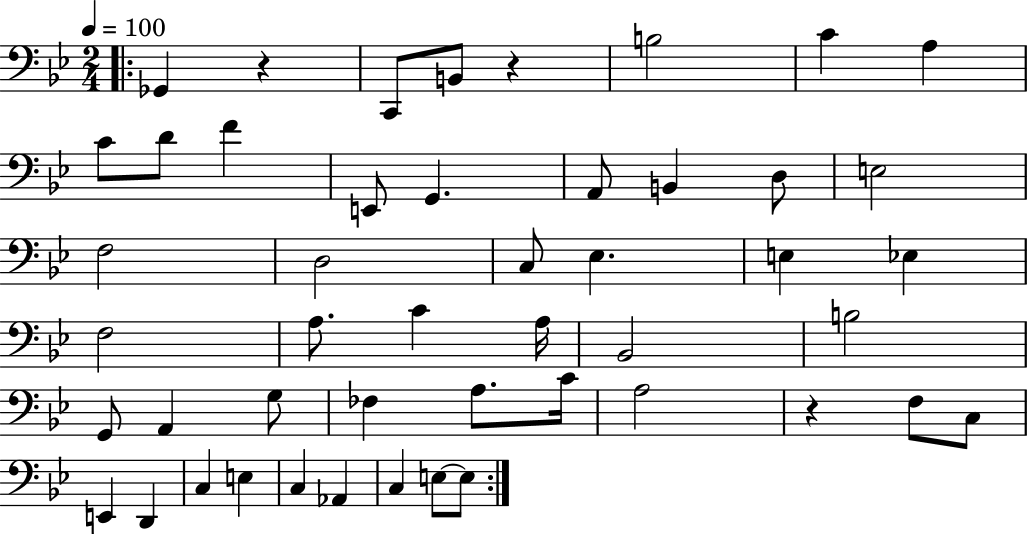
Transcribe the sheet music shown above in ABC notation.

X:1
T:
M:2/4
L:1/8
Q:1/4=100
K:Bb clef=bass
|: _G,,2 z2 | C,, =B,, z2 | =B,4 | C2 A,2 |
C D F2 | =E,, G,,3 | A,, =B,,2 D, | =E,4 |
F,4 | D,4 | C, E,3 | =E,2 _E,2 |
F,4 | A,3/2 C2 A,/2 | B,,4 | =B,4 |
G,, A,,2 G, | _F,2 A,3/2 C/2 | A,4 | z2 F, C, |
=E,,2 D,,2 | C,2 =E,2 | C,2 _A,,2 | C,2 =E,- =E, :|